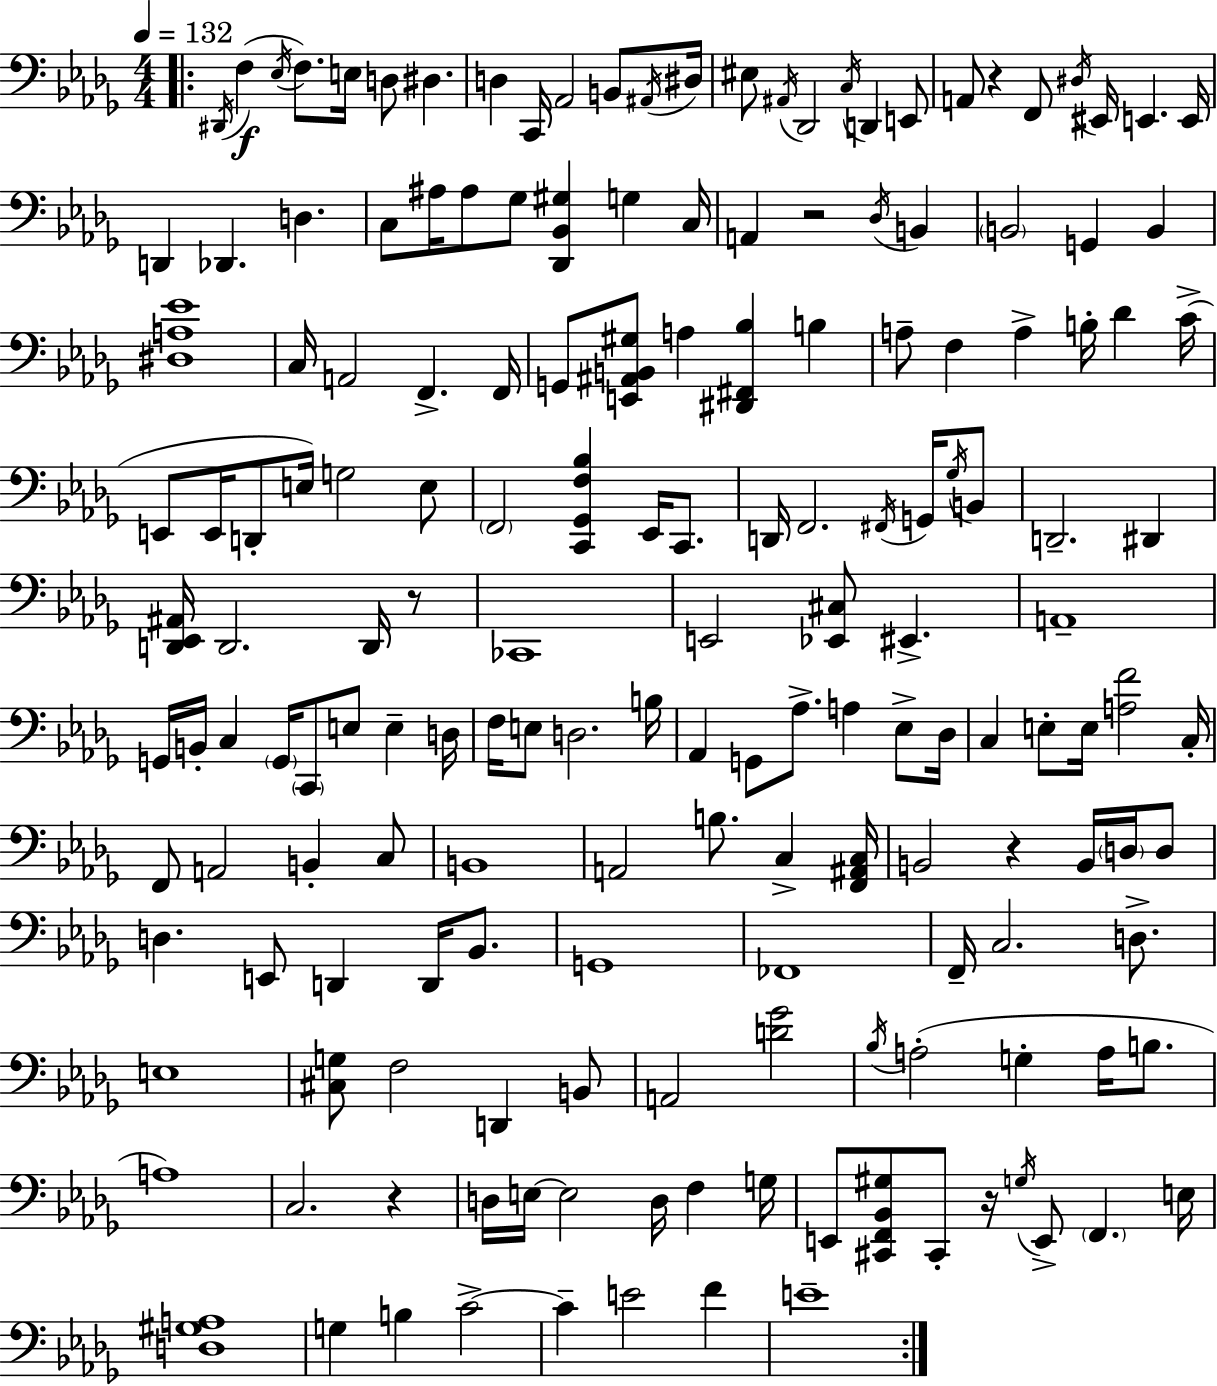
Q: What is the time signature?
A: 4/4